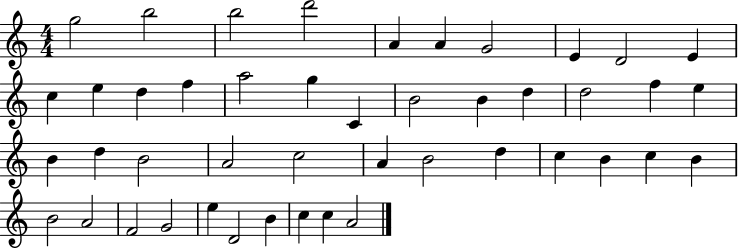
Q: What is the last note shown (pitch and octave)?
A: A4